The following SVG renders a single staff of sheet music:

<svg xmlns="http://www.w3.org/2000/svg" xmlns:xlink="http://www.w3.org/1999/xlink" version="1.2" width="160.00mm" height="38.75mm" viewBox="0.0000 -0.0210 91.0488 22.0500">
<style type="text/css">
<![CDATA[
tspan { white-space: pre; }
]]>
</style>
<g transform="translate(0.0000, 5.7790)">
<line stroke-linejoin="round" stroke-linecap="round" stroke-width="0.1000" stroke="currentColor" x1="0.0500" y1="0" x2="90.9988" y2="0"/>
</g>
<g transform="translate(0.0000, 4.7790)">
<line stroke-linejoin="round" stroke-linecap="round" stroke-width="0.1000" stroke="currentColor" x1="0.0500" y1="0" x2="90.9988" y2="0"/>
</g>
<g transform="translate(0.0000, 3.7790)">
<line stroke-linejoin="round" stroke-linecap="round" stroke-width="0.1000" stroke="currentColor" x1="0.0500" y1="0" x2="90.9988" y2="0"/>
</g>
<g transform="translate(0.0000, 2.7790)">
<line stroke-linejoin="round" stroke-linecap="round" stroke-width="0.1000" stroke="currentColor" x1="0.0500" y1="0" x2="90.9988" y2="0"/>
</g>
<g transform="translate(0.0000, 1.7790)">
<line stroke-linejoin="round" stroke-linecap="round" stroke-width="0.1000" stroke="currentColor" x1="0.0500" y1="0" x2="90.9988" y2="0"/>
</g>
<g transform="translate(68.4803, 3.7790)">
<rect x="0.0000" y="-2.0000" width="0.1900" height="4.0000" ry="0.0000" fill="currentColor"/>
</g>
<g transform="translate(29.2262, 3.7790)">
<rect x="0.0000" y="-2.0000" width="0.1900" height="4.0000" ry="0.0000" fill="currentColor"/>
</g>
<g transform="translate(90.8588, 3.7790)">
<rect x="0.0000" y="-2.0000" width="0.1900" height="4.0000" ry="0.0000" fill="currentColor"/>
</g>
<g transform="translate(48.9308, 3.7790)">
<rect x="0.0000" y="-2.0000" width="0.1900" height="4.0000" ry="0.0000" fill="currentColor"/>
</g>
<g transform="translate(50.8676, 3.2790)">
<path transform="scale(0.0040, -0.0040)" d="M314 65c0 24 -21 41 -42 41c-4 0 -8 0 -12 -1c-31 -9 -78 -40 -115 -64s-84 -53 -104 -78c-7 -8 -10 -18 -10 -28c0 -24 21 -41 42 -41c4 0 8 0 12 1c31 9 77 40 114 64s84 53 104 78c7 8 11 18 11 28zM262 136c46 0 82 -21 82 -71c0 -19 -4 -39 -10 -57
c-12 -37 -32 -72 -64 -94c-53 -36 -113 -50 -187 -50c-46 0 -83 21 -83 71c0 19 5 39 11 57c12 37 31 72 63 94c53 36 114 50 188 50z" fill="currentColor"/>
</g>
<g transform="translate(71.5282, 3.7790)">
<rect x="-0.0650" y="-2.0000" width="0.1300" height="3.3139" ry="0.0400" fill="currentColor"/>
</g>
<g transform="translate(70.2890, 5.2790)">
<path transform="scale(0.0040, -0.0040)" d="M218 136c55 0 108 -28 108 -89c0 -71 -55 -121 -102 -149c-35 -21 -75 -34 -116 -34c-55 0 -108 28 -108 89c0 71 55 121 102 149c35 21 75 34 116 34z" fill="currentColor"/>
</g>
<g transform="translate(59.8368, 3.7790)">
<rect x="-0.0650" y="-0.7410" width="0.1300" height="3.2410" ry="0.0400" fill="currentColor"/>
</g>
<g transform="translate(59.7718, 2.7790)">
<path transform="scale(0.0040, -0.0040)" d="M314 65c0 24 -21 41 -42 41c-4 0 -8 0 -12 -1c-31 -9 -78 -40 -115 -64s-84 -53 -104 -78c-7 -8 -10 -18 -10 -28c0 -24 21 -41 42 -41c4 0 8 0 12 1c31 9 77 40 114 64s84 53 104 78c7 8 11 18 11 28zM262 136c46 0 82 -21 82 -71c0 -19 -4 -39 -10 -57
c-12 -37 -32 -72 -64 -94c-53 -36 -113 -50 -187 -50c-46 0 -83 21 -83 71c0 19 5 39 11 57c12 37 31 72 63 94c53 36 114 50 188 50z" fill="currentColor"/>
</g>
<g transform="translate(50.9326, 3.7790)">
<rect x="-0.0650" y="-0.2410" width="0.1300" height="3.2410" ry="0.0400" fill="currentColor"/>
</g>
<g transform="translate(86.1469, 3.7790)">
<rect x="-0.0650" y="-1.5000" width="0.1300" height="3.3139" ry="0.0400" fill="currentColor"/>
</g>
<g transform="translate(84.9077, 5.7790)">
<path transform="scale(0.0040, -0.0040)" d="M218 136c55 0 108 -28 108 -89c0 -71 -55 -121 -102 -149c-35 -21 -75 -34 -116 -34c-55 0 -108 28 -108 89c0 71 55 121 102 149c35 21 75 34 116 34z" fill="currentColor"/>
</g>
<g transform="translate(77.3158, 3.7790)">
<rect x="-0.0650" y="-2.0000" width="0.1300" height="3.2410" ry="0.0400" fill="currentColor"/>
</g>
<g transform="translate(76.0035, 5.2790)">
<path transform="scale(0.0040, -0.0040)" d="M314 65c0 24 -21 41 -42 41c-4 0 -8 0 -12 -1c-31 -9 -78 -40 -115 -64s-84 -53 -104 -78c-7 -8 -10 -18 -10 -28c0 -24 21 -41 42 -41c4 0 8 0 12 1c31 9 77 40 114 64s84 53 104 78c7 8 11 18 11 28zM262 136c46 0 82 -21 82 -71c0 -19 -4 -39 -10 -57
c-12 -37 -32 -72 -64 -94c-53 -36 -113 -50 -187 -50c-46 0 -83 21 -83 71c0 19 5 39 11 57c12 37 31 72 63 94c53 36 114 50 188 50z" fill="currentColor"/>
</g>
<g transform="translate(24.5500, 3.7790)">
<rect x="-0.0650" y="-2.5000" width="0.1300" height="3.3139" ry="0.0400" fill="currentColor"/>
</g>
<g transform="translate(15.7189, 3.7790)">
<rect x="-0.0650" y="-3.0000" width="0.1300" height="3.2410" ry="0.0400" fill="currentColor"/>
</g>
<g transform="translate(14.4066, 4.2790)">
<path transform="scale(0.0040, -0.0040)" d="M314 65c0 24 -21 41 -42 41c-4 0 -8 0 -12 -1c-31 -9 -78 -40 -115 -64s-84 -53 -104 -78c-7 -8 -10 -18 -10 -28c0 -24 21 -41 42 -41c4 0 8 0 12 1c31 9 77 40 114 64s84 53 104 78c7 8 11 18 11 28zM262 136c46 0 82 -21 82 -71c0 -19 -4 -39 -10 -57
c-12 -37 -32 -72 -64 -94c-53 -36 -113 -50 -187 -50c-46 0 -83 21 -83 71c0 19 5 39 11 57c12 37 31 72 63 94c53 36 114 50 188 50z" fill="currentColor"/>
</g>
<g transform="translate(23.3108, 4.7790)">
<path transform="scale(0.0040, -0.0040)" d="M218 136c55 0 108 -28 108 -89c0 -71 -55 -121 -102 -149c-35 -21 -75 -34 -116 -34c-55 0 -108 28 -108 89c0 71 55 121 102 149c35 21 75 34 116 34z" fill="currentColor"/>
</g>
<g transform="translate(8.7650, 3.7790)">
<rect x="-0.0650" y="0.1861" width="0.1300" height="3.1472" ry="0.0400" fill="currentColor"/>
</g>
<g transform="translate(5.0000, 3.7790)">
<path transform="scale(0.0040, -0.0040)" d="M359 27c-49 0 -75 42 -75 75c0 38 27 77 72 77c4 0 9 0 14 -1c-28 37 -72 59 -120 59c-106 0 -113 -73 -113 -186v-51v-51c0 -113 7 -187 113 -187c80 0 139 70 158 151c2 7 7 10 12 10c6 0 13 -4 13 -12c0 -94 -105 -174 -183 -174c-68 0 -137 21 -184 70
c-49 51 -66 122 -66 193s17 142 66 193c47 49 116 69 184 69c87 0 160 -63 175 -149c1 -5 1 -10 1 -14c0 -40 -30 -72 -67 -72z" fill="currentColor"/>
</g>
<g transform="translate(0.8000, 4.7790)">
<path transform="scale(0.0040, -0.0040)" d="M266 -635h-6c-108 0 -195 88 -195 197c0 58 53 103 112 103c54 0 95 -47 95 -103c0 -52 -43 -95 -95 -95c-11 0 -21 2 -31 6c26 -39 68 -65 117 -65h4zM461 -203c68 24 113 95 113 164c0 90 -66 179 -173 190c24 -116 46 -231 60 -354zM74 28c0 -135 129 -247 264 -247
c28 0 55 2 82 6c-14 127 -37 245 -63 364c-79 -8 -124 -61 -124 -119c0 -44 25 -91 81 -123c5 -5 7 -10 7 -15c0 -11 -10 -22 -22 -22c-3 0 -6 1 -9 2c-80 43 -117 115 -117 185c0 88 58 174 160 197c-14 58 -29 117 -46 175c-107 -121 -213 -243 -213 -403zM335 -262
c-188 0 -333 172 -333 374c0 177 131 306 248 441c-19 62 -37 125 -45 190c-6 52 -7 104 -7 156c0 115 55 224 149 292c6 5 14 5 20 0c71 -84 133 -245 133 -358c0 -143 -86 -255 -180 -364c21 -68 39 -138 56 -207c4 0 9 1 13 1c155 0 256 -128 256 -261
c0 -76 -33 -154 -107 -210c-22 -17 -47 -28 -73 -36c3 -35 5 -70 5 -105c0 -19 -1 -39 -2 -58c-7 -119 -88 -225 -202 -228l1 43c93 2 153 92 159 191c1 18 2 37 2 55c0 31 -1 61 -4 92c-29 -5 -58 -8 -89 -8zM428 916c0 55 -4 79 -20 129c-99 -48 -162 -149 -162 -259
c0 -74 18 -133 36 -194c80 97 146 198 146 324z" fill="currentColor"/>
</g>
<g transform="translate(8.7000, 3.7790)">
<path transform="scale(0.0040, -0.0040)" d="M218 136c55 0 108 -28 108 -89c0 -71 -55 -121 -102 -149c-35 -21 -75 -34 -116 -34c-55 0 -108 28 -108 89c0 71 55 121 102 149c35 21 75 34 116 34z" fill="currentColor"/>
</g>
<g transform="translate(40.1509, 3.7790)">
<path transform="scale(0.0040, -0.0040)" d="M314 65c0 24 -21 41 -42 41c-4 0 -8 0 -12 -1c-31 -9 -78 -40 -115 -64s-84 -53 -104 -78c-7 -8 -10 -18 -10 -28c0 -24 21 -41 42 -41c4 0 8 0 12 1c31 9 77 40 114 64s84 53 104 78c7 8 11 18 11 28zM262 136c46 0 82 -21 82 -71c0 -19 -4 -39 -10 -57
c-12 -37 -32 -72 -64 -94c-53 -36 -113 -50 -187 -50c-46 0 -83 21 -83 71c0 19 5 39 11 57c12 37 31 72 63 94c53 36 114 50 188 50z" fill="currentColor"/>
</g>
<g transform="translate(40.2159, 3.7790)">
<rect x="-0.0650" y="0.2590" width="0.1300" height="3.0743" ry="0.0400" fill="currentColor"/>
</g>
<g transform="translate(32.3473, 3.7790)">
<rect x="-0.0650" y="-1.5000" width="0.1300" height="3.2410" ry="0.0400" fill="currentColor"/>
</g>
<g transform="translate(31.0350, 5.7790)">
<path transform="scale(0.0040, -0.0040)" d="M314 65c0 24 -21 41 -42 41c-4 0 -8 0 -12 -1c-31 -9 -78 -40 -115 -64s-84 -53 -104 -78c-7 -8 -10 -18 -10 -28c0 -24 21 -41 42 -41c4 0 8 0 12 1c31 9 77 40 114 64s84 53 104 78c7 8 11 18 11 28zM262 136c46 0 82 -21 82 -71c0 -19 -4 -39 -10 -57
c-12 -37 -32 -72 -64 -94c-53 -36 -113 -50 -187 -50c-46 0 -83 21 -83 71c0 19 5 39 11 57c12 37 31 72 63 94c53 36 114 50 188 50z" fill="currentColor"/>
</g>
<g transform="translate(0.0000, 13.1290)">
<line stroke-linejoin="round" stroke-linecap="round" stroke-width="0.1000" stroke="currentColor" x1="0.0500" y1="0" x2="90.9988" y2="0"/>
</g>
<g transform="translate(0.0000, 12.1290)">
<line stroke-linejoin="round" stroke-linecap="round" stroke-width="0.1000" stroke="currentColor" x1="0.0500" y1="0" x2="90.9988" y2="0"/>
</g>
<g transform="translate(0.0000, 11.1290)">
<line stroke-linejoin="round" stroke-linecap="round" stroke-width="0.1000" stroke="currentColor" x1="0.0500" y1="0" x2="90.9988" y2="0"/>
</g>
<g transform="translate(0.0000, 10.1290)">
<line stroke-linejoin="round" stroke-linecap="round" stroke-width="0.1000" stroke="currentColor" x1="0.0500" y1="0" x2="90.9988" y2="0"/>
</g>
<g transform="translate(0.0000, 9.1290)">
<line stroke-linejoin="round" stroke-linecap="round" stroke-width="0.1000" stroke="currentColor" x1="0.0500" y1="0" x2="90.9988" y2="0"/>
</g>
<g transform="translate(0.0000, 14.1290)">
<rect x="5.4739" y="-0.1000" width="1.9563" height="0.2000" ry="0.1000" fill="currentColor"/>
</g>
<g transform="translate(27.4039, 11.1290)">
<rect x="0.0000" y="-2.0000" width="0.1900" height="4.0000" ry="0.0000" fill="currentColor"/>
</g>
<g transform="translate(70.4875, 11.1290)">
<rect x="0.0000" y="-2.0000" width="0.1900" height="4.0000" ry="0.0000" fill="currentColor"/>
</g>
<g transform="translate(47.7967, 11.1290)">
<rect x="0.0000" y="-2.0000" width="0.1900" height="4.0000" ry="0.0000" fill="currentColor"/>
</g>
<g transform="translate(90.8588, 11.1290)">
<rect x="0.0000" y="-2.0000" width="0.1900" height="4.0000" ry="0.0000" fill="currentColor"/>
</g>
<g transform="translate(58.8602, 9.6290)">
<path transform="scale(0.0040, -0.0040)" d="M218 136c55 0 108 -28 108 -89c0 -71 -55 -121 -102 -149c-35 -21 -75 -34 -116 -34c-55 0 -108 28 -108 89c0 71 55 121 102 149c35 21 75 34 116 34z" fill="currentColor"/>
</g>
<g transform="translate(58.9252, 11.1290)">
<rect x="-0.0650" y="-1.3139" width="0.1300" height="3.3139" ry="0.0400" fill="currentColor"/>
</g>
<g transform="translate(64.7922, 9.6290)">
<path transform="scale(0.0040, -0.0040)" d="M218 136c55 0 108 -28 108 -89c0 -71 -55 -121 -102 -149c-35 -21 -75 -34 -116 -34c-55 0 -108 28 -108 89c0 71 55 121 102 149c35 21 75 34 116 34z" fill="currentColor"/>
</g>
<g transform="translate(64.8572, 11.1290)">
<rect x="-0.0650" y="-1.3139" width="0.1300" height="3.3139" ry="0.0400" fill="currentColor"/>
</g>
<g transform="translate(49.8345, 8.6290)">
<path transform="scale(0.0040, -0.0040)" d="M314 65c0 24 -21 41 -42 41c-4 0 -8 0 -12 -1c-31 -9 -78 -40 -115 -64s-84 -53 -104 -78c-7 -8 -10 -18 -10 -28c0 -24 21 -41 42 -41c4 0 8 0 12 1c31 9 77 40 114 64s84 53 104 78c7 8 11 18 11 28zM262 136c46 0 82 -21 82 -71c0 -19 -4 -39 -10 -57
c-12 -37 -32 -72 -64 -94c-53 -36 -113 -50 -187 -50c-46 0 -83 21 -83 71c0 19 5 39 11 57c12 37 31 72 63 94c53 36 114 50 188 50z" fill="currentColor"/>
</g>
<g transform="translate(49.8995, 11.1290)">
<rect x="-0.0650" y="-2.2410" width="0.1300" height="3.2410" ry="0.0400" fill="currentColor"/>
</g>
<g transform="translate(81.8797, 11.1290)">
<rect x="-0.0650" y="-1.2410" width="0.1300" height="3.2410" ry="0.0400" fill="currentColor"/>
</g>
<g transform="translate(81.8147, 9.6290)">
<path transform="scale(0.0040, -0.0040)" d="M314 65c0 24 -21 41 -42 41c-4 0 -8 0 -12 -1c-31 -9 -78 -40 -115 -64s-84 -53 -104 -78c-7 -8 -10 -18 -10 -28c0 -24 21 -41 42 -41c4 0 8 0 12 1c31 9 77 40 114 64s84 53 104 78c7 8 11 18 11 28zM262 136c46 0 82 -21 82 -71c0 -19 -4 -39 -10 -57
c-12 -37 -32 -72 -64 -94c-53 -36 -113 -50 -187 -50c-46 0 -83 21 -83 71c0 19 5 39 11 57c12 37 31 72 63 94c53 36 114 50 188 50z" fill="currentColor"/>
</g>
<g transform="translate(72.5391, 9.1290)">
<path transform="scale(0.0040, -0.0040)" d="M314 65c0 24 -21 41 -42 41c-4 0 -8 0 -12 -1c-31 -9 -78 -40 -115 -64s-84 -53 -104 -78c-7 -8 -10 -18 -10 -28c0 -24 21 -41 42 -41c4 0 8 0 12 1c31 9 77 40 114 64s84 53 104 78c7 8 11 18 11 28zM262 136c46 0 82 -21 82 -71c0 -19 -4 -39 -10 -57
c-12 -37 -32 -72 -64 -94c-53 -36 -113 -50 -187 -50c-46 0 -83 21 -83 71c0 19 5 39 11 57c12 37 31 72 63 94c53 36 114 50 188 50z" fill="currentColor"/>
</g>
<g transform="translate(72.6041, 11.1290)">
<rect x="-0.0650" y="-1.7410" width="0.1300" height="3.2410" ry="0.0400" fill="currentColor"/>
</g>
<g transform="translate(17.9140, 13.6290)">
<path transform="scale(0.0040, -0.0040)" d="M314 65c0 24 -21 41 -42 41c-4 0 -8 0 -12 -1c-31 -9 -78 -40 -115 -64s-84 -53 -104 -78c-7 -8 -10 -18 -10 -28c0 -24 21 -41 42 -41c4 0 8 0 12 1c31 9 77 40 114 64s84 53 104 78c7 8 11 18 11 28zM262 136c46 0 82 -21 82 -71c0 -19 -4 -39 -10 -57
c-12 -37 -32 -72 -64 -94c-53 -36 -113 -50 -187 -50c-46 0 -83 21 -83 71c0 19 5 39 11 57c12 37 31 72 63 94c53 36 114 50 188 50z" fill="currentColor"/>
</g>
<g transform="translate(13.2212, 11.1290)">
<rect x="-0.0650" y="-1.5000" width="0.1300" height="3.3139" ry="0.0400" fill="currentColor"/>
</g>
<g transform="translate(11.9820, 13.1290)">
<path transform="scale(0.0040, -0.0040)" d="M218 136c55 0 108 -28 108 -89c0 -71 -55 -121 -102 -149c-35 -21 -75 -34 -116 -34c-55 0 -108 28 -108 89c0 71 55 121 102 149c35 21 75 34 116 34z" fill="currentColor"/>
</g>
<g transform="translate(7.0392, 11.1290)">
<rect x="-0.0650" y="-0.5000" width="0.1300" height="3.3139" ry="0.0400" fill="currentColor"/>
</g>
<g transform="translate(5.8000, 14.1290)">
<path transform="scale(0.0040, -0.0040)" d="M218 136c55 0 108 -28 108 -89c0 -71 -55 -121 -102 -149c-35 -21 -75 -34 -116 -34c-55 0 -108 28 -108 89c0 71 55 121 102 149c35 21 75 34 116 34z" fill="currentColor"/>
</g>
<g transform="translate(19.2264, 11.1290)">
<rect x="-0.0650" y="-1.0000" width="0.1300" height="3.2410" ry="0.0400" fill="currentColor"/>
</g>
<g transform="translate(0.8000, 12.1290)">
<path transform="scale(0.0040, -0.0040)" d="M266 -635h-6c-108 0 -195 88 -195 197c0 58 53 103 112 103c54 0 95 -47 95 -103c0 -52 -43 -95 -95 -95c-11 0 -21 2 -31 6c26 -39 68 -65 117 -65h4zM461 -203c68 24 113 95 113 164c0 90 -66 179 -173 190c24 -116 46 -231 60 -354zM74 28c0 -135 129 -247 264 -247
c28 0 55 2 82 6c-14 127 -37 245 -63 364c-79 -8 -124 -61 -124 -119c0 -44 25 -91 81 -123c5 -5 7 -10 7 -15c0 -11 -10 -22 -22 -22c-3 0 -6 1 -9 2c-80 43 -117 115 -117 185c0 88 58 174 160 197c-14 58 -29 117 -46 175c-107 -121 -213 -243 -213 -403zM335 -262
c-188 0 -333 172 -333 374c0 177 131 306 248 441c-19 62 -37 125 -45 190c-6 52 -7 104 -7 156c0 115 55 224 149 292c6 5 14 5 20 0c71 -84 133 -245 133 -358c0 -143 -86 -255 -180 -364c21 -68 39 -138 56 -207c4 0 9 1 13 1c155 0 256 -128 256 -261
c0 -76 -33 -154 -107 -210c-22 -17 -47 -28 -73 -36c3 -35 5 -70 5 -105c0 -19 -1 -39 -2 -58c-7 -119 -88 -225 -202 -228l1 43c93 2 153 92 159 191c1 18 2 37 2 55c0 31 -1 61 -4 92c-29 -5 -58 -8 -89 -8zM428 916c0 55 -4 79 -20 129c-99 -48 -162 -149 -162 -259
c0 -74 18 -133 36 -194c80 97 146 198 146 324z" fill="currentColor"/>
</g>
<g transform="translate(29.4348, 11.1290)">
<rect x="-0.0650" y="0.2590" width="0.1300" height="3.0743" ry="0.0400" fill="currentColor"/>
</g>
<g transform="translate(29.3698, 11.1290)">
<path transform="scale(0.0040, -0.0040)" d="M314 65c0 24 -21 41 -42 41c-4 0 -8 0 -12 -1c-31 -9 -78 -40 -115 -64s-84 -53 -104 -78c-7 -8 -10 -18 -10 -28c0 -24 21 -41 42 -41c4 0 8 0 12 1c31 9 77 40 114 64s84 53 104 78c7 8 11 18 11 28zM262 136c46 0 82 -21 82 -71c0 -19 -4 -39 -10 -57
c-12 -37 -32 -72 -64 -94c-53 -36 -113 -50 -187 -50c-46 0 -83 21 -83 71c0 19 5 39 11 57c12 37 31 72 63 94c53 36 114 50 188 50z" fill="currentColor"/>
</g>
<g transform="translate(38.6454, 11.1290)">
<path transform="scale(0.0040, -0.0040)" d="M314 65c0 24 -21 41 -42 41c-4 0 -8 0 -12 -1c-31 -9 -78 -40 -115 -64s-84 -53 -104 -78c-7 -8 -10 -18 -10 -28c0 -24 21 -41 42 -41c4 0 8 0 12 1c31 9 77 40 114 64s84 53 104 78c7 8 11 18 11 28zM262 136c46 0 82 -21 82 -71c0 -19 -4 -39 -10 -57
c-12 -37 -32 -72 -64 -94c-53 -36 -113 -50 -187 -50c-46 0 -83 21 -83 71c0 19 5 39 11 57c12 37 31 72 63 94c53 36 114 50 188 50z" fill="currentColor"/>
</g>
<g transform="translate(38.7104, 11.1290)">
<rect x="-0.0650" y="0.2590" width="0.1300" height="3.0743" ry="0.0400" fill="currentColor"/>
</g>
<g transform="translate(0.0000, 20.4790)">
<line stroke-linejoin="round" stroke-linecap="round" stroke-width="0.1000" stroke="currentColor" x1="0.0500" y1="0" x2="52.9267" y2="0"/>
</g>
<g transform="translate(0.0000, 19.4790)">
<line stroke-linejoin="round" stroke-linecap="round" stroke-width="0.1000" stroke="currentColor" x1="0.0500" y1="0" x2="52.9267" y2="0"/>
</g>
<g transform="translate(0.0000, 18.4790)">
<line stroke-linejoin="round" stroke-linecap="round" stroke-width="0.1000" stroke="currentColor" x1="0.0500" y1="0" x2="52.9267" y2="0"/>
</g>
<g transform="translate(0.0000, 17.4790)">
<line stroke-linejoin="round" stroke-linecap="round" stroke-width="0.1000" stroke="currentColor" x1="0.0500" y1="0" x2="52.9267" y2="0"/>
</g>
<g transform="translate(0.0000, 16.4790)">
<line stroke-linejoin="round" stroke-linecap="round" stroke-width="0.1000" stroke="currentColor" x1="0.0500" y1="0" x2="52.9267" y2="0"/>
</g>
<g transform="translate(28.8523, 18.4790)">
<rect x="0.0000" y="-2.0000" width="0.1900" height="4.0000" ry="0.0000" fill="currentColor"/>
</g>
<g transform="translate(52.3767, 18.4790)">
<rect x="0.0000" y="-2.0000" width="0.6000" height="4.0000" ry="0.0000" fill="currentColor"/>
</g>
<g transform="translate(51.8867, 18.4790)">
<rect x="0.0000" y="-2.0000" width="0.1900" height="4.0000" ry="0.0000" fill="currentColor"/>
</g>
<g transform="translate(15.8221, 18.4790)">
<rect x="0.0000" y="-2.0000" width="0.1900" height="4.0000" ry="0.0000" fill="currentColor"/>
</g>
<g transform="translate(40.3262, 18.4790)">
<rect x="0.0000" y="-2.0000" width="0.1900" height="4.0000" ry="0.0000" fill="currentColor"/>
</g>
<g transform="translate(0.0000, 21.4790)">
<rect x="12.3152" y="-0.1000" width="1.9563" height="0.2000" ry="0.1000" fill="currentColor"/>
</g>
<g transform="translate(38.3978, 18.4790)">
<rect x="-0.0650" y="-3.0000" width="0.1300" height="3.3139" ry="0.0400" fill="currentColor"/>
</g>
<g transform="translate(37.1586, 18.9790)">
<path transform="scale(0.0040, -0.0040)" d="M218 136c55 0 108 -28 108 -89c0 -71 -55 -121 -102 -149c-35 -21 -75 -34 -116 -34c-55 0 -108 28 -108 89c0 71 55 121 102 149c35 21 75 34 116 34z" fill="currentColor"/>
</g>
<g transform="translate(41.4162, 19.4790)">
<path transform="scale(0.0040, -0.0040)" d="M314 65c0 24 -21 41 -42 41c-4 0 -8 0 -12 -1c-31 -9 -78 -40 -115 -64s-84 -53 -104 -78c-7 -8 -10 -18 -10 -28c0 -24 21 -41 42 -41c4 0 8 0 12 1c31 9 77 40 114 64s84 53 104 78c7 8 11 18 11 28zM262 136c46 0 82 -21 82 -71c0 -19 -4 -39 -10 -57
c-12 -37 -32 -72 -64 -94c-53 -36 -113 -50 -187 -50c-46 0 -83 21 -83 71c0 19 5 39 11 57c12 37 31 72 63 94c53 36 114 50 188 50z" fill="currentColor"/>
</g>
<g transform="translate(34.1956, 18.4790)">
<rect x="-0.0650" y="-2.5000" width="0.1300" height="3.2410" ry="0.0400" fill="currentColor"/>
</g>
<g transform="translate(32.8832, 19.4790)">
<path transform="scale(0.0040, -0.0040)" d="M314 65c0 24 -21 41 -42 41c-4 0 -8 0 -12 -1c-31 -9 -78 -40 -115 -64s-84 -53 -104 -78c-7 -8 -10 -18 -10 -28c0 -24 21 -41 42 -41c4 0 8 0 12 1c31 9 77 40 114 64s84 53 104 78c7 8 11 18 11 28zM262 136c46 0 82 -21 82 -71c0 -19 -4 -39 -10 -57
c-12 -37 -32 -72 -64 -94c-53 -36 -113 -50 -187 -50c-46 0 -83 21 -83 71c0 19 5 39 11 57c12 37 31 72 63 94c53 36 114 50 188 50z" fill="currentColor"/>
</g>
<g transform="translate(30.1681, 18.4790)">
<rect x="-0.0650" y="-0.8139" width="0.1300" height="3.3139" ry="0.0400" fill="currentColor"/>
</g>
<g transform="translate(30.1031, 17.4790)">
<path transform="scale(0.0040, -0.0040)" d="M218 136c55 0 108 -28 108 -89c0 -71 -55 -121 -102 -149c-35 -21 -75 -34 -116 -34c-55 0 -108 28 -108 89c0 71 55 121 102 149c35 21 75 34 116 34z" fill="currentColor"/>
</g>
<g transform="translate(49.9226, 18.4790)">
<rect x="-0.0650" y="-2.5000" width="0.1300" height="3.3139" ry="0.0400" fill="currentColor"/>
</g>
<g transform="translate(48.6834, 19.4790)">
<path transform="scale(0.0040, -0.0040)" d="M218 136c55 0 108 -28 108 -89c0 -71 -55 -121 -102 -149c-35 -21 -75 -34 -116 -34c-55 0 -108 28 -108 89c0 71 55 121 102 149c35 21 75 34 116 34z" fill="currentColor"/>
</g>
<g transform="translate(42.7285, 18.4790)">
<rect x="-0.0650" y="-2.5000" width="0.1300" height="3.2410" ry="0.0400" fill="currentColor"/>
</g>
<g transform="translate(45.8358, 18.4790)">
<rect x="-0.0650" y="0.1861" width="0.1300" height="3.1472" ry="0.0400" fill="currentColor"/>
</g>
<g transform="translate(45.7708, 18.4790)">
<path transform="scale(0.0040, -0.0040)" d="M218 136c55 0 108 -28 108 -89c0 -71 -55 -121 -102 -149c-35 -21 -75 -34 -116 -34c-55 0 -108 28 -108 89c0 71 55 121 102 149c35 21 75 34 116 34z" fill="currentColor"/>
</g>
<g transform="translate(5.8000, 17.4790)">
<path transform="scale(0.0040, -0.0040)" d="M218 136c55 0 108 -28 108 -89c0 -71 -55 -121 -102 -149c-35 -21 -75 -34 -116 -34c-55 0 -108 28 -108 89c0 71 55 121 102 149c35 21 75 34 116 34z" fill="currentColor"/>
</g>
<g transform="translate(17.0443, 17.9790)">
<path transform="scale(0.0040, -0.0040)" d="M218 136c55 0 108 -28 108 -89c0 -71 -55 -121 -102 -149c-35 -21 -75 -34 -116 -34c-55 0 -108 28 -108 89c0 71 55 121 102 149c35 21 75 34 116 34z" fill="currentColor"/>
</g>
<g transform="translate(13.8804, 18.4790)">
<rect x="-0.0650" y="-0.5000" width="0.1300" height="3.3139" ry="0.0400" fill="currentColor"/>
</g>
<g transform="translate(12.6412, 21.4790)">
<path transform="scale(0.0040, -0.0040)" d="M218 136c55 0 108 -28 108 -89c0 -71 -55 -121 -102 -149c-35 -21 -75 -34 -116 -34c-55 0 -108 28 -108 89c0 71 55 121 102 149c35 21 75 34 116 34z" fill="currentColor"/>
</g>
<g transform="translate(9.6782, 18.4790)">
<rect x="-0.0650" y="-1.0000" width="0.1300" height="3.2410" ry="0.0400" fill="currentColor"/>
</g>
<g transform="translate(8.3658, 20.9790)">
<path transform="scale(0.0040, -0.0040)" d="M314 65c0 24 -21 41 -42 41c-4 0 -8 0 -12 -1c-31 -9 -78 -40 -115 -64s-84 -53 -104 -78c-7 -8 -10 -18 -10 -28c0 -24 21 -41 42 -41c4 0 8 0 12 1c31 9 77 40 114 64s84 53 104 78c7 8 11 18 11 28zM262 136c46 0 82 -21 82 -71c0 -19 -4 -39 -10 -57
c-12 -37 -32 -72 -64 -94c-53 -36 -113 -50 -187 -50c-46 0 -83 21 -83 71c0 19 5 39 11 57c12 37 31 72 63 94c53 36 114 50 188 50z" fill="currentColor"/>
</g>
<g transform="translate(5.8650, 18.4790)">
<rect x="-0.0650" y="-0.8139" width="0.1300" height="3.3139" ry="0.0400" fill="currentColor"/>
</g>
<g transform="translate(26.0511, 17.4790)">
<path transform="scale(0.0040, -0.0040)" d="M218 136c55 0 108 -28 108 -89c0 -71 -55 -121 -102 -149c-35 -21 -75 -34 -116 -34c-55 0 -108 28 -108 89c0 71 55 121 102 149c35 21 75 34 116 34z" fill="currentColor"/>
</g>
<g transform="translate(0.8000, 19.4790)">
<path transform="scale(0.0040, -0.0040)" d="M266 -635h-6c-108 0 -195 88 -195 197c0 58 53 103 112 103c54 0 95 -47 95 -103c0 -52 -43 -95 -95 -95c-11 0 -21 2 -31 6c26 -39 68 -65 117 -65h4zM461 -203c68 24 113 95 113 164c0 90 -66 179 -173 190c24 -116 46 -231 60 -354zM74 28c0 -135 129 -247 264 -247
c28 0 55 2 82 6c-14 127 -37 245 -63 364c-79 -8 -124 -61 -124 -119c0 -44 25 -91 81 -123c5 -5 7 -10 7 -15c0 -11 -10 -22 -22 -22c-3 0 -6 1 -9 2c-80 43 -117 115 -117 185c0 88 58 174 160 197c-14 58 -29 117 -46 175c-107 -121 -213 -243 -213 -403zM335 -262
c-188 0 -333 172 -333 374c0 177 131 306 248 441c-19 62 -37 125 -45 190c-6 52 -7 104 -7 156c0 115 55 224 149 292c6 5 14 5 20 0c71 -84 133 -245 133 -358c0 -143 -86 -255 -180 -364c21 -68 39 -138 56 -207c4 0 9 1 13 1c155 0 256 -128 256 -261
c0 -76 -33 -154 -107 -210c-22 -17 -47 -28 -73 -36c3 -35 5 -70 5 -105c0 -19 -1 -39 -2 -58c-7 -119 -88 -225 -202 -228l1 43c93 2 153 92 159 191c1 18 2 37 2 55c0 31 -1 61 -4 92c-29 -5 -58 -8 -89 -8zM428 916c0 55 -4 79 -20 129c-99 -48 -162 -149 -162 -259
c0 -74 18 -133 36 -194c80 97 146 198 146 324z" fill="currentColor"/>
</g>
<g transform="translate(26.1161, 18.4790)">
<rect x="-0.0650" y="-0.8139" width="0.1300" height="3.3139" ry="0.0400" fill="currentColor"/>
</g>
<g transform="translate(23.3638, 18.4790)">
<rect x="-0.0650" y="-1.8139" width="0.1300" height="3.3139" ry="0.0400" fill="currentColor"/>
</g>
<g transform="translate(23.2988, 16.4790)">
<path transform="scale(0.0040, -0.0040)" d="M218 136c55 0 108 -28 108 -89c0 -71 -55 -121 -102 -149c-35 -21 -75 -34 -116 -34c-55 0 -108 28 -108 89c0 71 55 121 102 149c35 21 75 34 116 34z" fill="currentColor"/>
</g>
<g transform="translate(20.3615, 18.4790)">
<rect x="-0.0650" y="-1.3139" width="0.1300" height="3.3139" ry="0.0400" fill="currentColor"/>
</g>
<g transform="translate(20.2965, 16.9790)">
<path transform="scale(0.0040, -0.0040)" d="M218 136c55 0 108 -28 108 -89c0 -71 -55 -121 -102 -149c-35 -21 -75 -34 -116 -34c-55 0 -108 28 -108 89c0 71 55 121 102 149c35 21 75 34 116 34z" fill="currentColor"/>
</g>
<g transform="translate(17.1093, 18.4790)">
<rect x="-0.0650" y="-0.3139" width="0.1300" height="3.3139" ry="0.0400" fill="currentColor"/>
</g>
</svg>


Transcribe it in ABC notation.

X:1
T:
M:C
L:1/8
K:C
B2 A4 G2 | E4 B4 | c4 d4 | F2 F4 E2 |
C2 E2 D4 | B4 B4 | g4 e2 e2 | f4 e4 |
d2 D4 C2 | c2 e2 f2 d2 | d2 G4 A2 | G4 B2 G2 |]